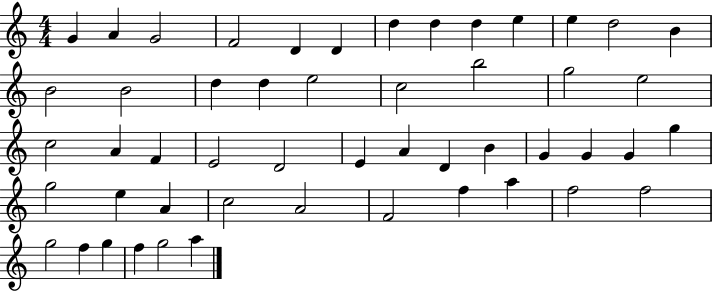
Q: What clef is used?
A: treble